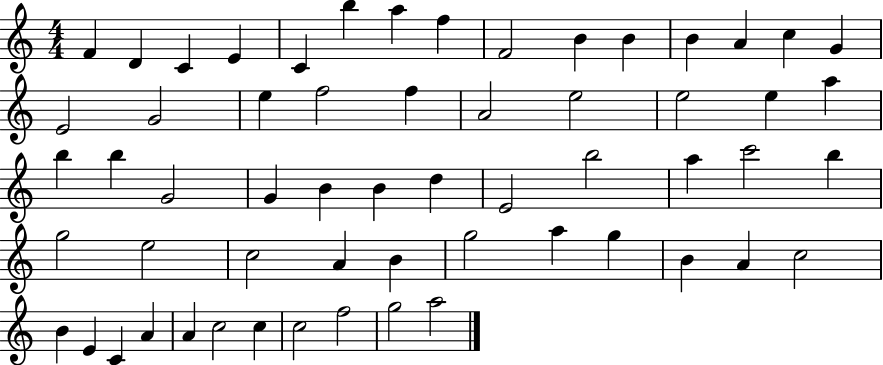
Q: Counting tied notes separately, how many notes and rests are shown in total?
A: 59